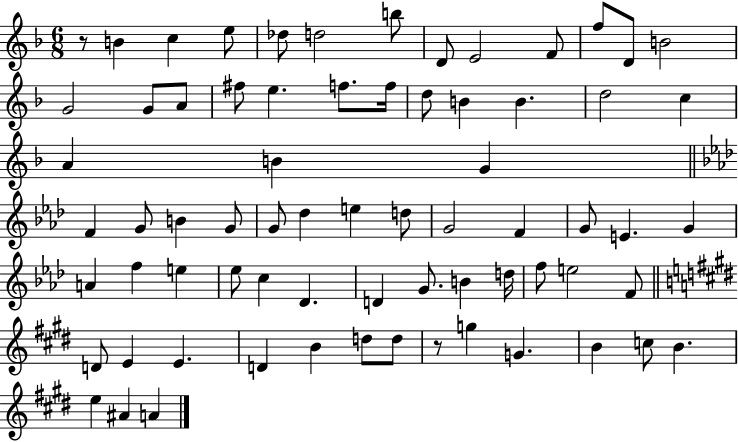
{
  \clef treble
  \numericTimeSignature
  \time 6/8
  \key f \major
  r8 b'4 c''4 e''8 | des''8 d''2 b''8 | d'8 e'2 f'8 | f''8 d'8 b'2 | \break g'2 g'8 a'8 | fis''8 e''4. f''8. f''16 | d''8 b'4 b'4. | d''2 c''4 | \break a'4 b'4 g'4 | \bar "||" \break \key aes \major f'4 g'8 b'4 g'8 | g'8 des''4 e''4 d''8 | g'2 f'4 | g'8 e'4. g'4 | \break a'4 f''4 e''4 | ees''8 c''4 des'4. | d'4 g'8. b'4 d''16 | f''8 e''2 f'8 | \break \bar "||" \break \key e \major d'8 e'4 e'4. | d'4 b'4 d''8 d''8 | r8 g''4 g'4. | b'4 c''8 b'4. | \break e''4 ais'4 a'4 | \bar "|."
}